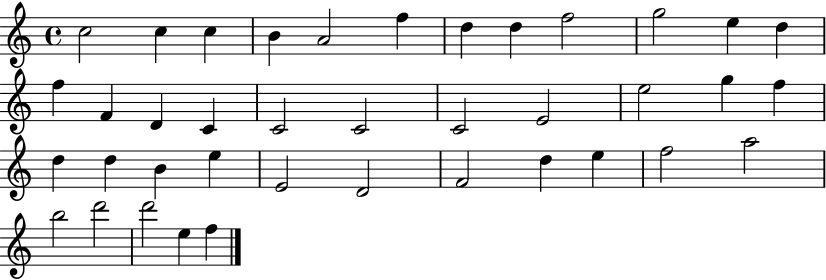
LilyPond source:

{
  \clef treble
  \time 4/4
  \defaultTimeSignature
  \key c \major
  c''2 c''4 c''4 | b'4 a'2 f''4 | d''4 d''4 f''2 | g''2 e''4 d''4 | \break f''4 f'4 d'4 c'4 | c'2 c'2 | c'2 e'2 | e''2 g''4 f''4 | \break d''4 d''4 b'4 e''4 | e'2 d'2 | f'2 d''4 e''4 | f''2 a''2 | \break b''2 d'''2 | d'''2 e''4 f''4 | \bar "|."
}